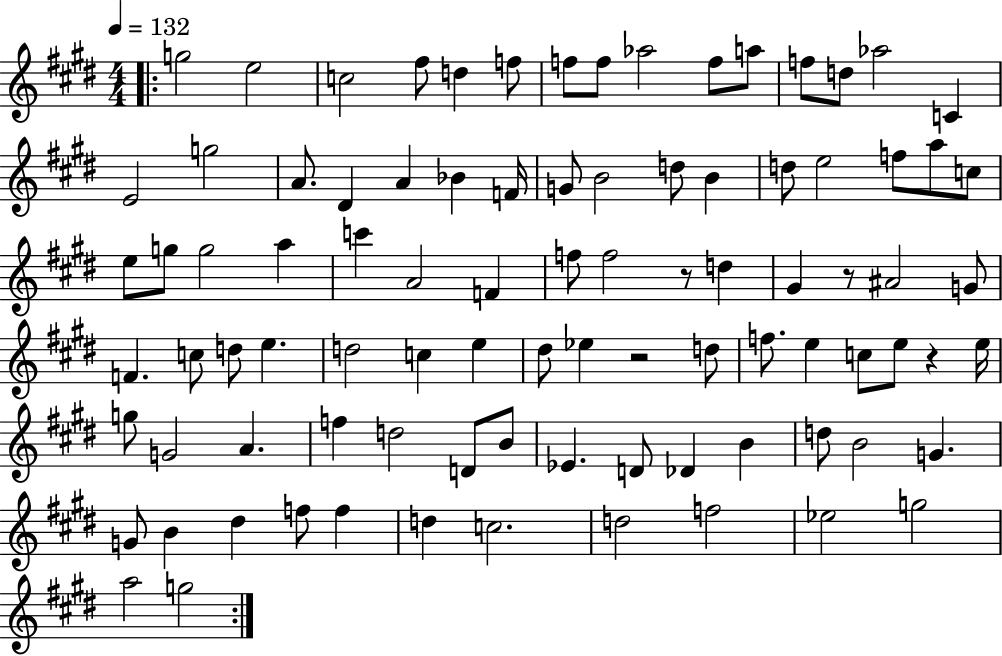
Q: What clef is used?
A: treble